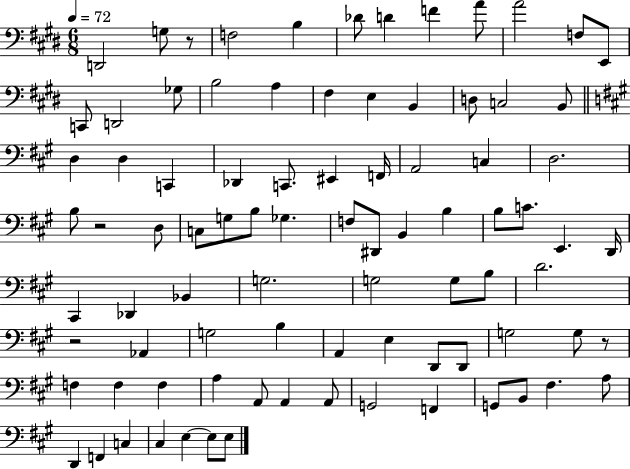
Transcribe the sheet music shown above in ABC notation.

X:1
T:
M:6/8
L:1/8
Q:1/4=72
K:E clef=bass
=D,,4 =G, z | =F,4 B,2 | _D =D2 =F2 A | A4 =F, E,, |
=C,, =D,,4 _G, | B,4 A,2 | F,2 E,2 B,,2 | =D, =C,4 B,, ||
K:A clef=bass
D,2 D,2 =C,,2 | _D,,2 =C,,3/2 ^E,,2 =F,,/2 | A,,4 =C,2 | D,6 |
B, z4 D, | =C, =G, B, _G,3 | =F, ^D,, B,,2 B,2 | B, =C3/2 E,,3 D,,/2 |
C,,2 _D,,2 _B,,2 | =G,6 | =G,4 =G, B, | D6 |
z4 _A,,2 | =G,4 B,2 | A,,2 E,2 D,, D,, | =G,4 =G, z |
=F,2 =F,2 =F,2 | A,2 A,, A,,2 A,, | =G,,4 =F,,2 | =G,, B,, F,3 A, |
D,,2 =F,,2 =C,2 | C,2 E,2- E, E, |]